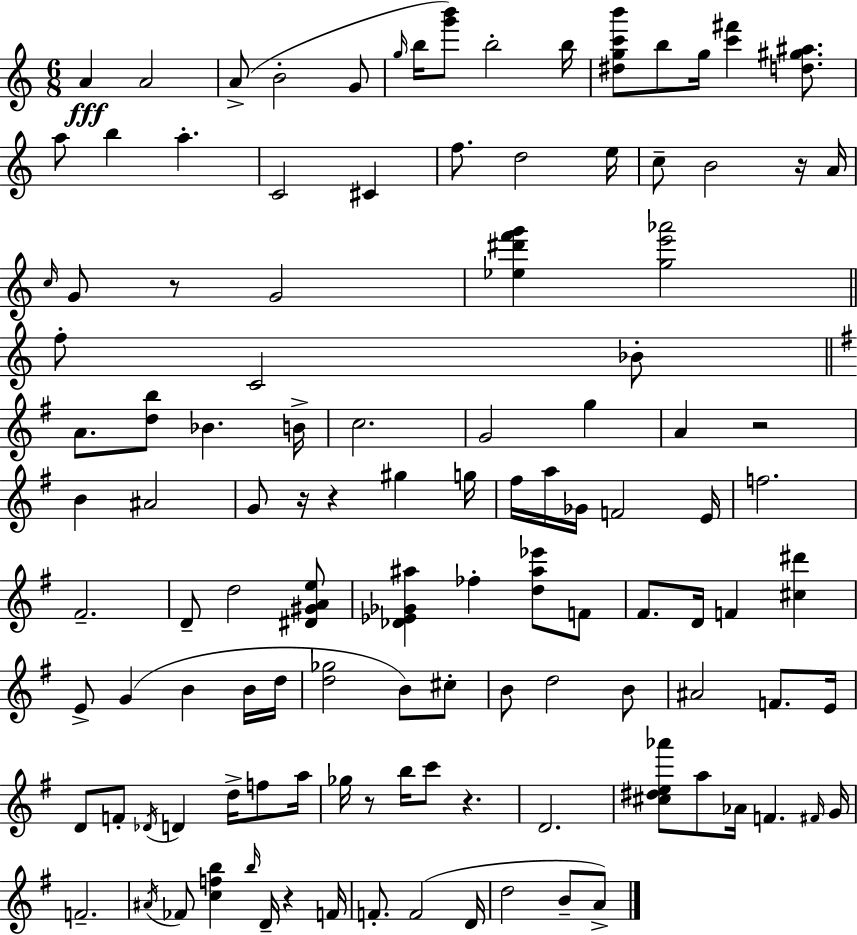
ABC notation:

X:1
T:
M:6/8
L:1/8
K:C
!fff!A2 A4 | (!accent!A .B4 G | {g/2} b/2 [g'b']) .b4 b/2 | [^dgc'b'] b g/2 [c'^f']2 [=d^g^a]3/2 |
a b2 .a3 | C4 ^C2 | f3/2 d4 e/2 | !tenuto!c B4 z/2 A/2 |
{c/2} G z G4 | [_e^d'f'g']2 [g=e'_a']4 ||
K:C
.f C4 ._B ||
K:G
A3/2 [db] _B3 !accent!=B/2 | c6 | G4 g2 | A2 z4 |
B2 ^A4 | G z/2 z2 ^g2 =g/2 | f/2 a/2 _G/2 =F4 E/2 | =f6 |
!tenuto!F6 | !tenuto!D d4 [^D^GAe] | [_D_E_G^a]2 ._f2 [=d^a_e'] =F | F3/2 D/2 =F2 [^c^d']2 |
!accent!E (G2 B2 B/2 d/2 | [d_g]4 B) .^c | B d4 B | ^A4 =F3/2 E/2 |
D .=F {/_D/2} =D2 !accent!=d/2 =f a/2 | _g/2 z b/2 c' z3 | D6 | [^c^de_a'] =a _A/2 =F3 {^F/2} G/2 |
!tenuto!=F6 | {/^A/2} _F [c=fb]2 {b/2} !tenuto!D/2 z2 =F/2 | .=F3/2 (=F4 D/2 | d4 !tenuto!B !accent!A) |]